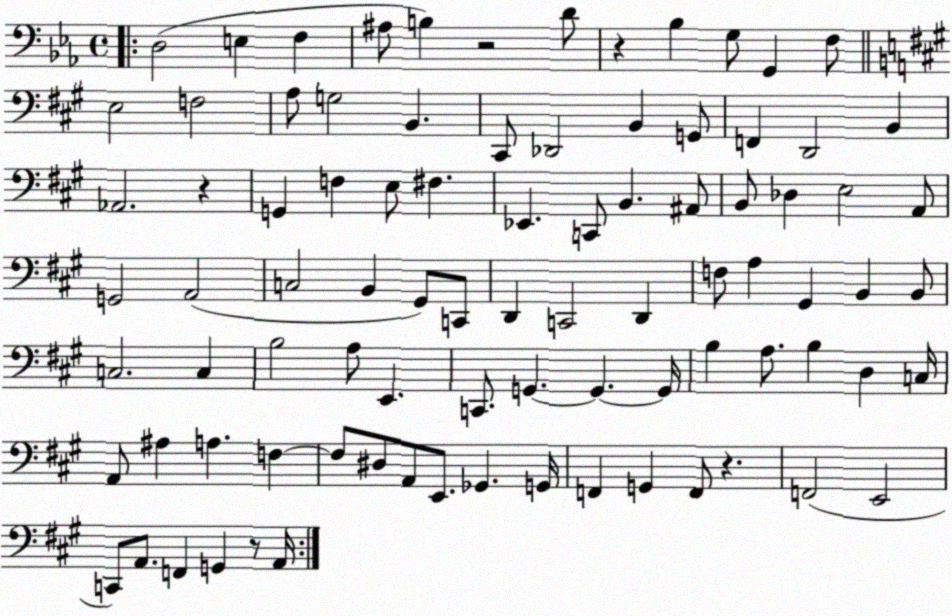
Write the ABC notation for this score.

X:1
T:
M:C
L:1/8
K:Eb clef=bass
|: (D,4 =E,2 F,2 | ^A, =B,2) z4 D | z2 B,2 G, G,,2 F, ||
K:A clef=bass
E,4 =F,4 | A, =G,4 B,,3 | C,, _D,,4 B,,2 =G,, | =F,,2 D,,4 B,,2 |
_A,,6 z2 | =G,,2 =F,2 E, ^F,3 | _E,,3 =C,, B,,3 ^A,, | B,, _D,2 E,4 A,, |
=G,,4 (A,,4 | =C,4 B,,2 G,,) =C,, | D,,2 =C,,4 D,,2 | =F, A,2 G,,2 B,,2 B,, |
=C,6 =C,2 | B,4 A, E,,3 | =C,,3/2 =G,,3- =G,,3- =G,,/2 | B,2 A,3/2 B,2 D,2 =C,/2 |
A,, ^A,2 =A,3 =F,2- | =F, ^D, A,, E,,3/2 _G,,3 =G,,/2 | =F,,2 =G,,2 =F,, z3 | (=F,,4 E,,4 |
=C,,) A,,3/2 =F,,2 =G,,2 z A,,/2 :|